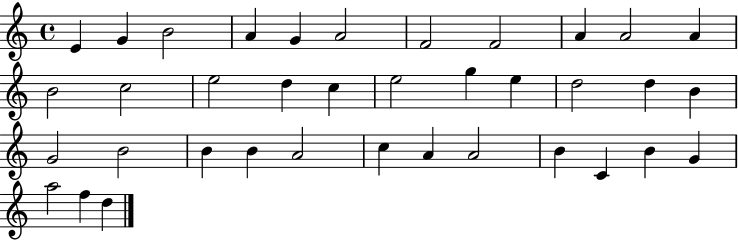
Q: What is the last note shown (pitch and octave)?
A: D5